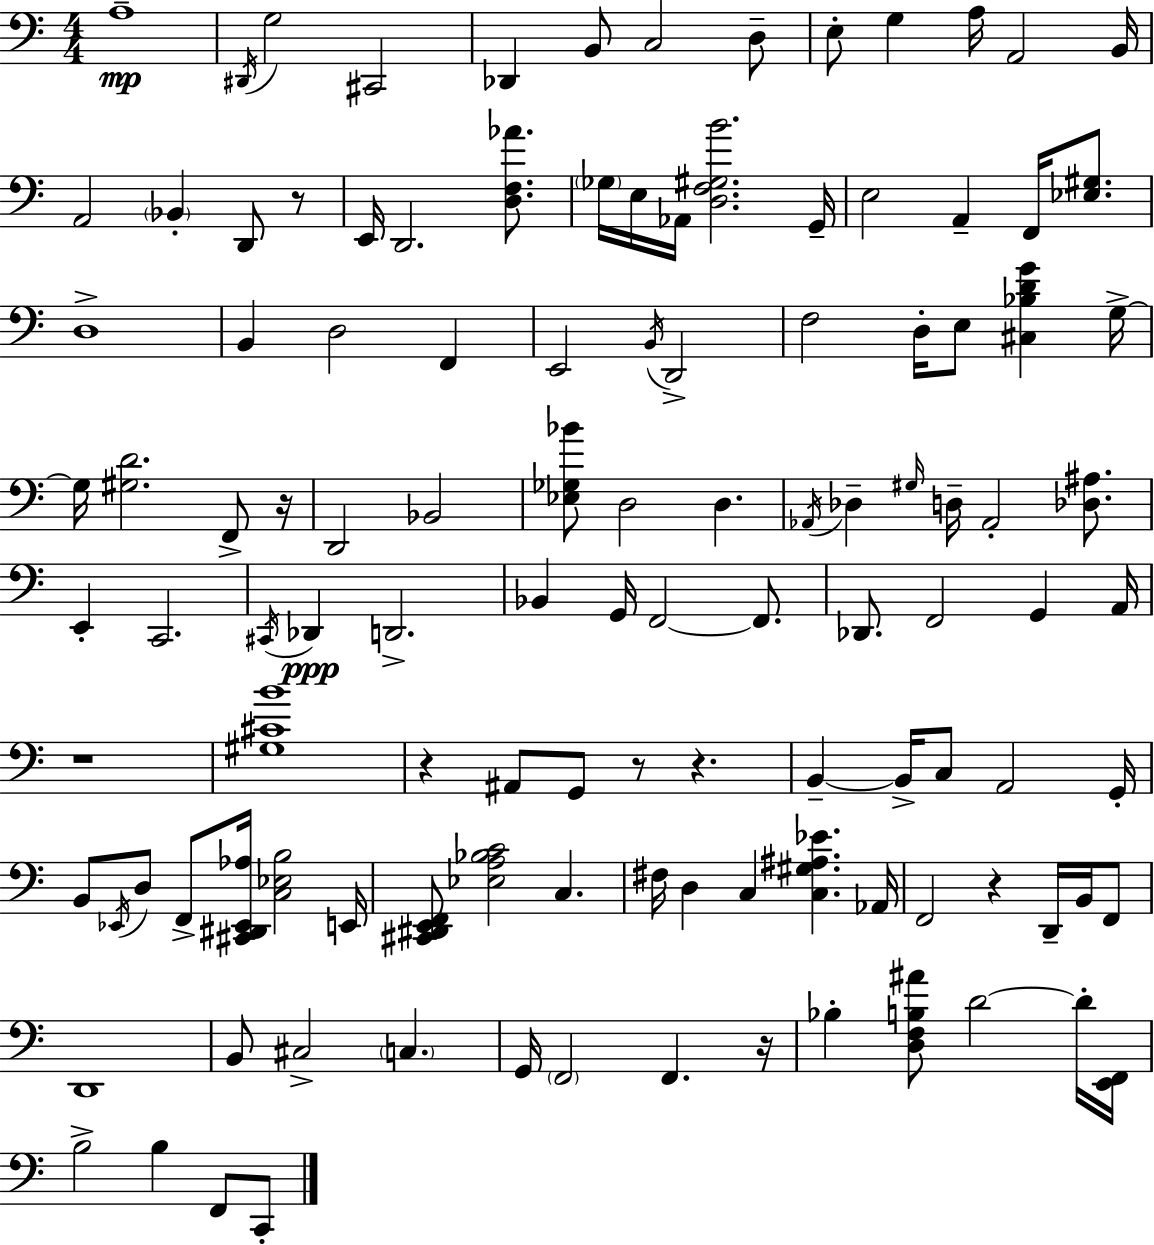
A3/w {D#2/s} G3/h C#2/h Db2/q B2/e C3/h D3/e E3/e G3/q A3/s A2/h B2/s A2/h Bb2/q D2/e R/e E2/s D2/h. [D3,F3,Ab4]/e. Gb3/s E3/s Ab2/s [D3,F3,G#3,B4]/h. G2/s E3/h A2/q F2/s [Eb3,G#3]/e. D3/w B2/q D3/h F2/q E2/h {B2/s} D2/h F3/h D3/s E3/e [C#3,Bb3,D4,G4]/q G3/s G3/s [G#3,D4]/h. F2/e R/s D2/h Bb2/h [Eb3,Gb3,Bb4]/e D3/h D3/q. {Ab2/s} Db3/q {G#3/s} D3/s Ab2/h [Db3,A#3]/e. E2/q C2/h. {C#2/s} Db2/q D2/h. Bb2/q G2/s F2/h F2/e. Db2/e. F2/h G2/q A2/s R/w [G#3,C#4,B4]/w R/q A#2/e G2/e R/e R/q. B2/q B2/s C3/e A2/h G2/s B2/e {Eb2/s} D3/e F2/e [C#2,D#2,Eb2,Ab3]/s [C3,Eb3,B3]/h E2/s [C#2,D#2,E2,F2]/e [Eb3,A3,Bb3,C4]/h C3/q. F#3/s D3/q C3/q [C3,G#3,A#3,Eb4]/q. Ab2/s F2/h R/q D2/s B2/s F2/e D2/w B2/e C#3/h C3/q. G2/s F2/h F2/q. R/s Bb3/q [D3,F3,B3,A#4]/e D4/h D4/s [E2,F2]/s B3/h B3/q F2/e C2/e